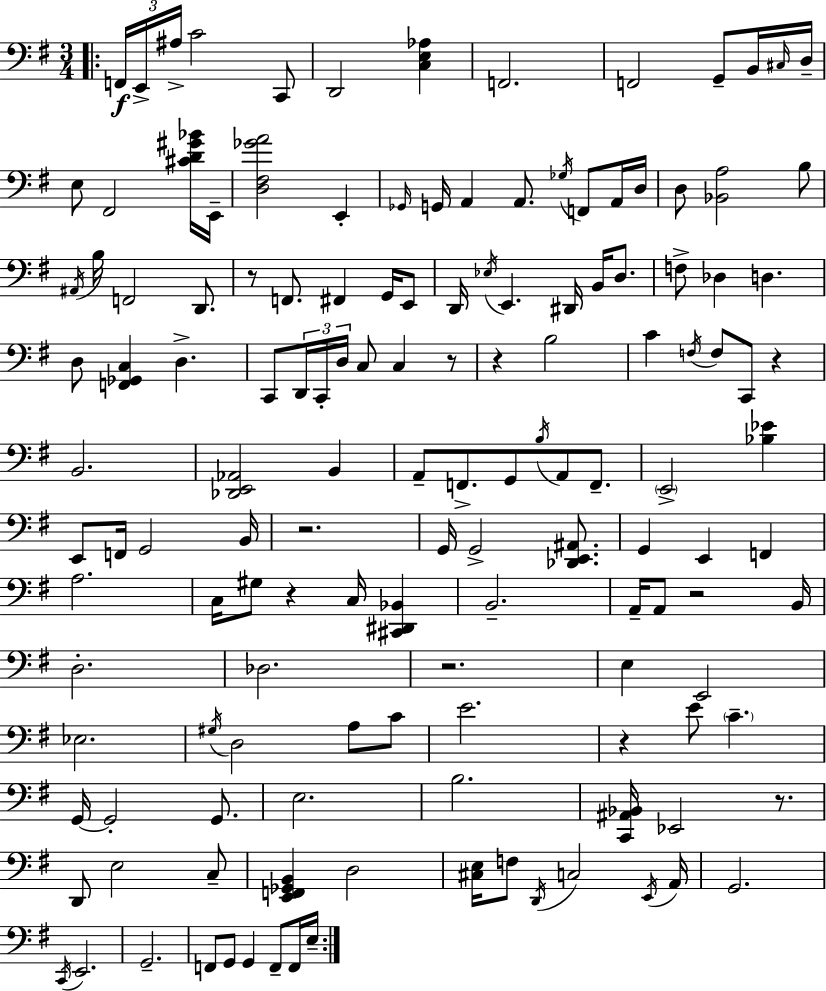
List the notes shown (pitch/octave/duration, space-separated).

3(F2/s E2/s A#3/s) C4/h C2/e D2/h [C3,E3,Ab3]/q F2/h. F2/h G2/e B2/s {C#3/s} D3/s E3/e F#2/h [C#4,D4,G#4,Bb4]/s E2/s [D3,F#3,Gb4,A4]/h E2/q {Gb2/s} G2/s A2/q A2/e. {Gb3/s} F2/e A2/s D3/s D3/e [Bb2,A3]/h B3/e {A#2/s} B3/s F2/h D2/e. R/e F2/e. F#2/q G2/s E2/e D2/s {Eb3/s} E2/q. D#2/s B2/s D3/e. F3/e Db3/q D3/q. D3/e [F2,Gb2,C3]/q D3/q. C2/e 3(D2/s C2/s D3/s) C3/e C3/q R/e R/q B3/h C4/q {F3/s} F3/e C2/e R/q B2/h. [Db2,E2,Ab2]/h B2/q A2/e F2/e. G2/e {B3/s} A2/e F2/e. E2/h [Bb3,Eb4]/q E2/e F2/s G2/h B2/s R/h. G2/s G2/h [Db2,E2,A#2]/e. G2/q E2/q F2/q A3/h. C3/s G#3/e R/q C3/s [C#2,D#2,Bb2]/q B2/h. A2/s A2/e R/h B2/s D3/h. Db3/h. R/h. E3/q E2/h Eb3/h. {G#3/s} D3/h A3/e C4/e E4/h. R/q E4/e C4/q. G2/s G2/h G2/e. E3/h. B3/h. [C2,A#2,Bb2]/s Eb2/h R/e. D2/e E3/h C3/e [E2,F2,Gb2,B2]/q D3/h [C#3,E3]/s F3/e {D2/s} C3/h {E2/s} A2/s G2/h. {C2/s} E2/h. G2/h. F2/e G2/e G2/q F2/e F2/s E3/s